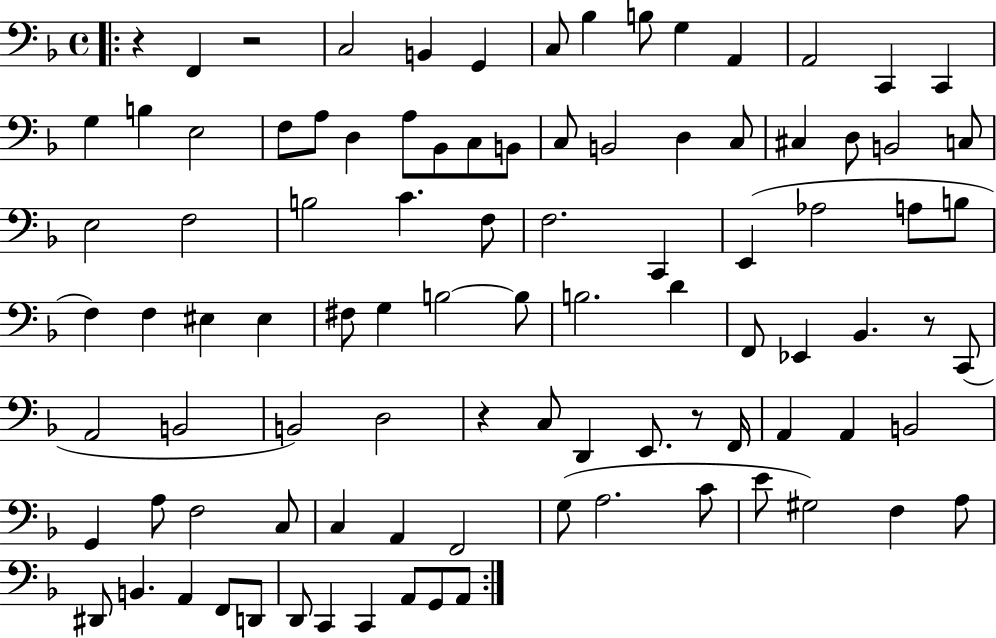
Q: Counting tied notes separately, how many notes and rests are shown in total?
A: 96